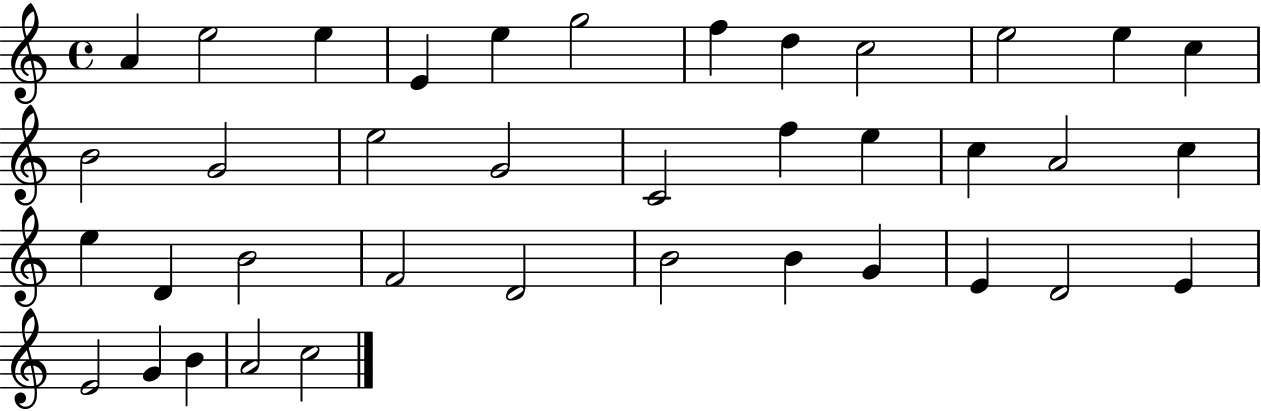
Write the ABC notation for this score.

X:1
T:
M:C
L:1/8
K:C
A2 e4 e2 | E2 e2 g4 | f2 d2 c4 | e4 e2 c2 |
B4 G4 | e4 G4 | C4 f2 e2 | c2 A4 c2 |
e2 D2 B4 | F4 D4 | B4 B2 G2 | E2 D4 E2 |
E4 G2 B2 | A4 c4 |]